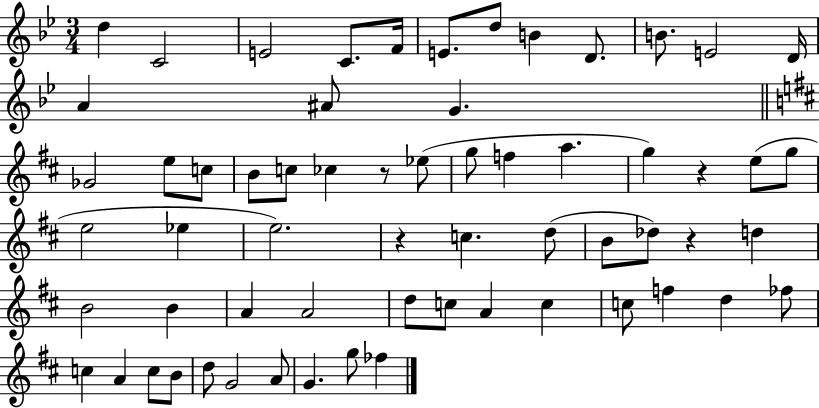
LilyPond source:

{
  \clef treble
  \numericTimeSignature
  \time 3/4
  \key bes \major
  d''4 c'2 | e'2 c'8. f'16 | e'8. d''8 b'4 d'8. | b'8. e'2 d'16 | \break a'4 ais'8 g'4. | \bar "||" \break \key b \minor ges'2 e''8 c''8 | b'8 c''8 ces''4 r8 ees''8( | g''8 f''4 a''4. | g''4) r4 e''8( g''8 | \break e''2 ees''4 | e''2.) | r4 c''4. d''8( | b'8 des''8) r4 d''4 | \break b'2 b'4 | a'4 a'2 | d''8 c''8 a'4 c''4 | c''8 f''4 d''4 fes''8 | \break c''4 a'4 c''8 b'8 | d''8 g'2 a'8 | g'4. g''8 fes''4 | \bar "|."
}